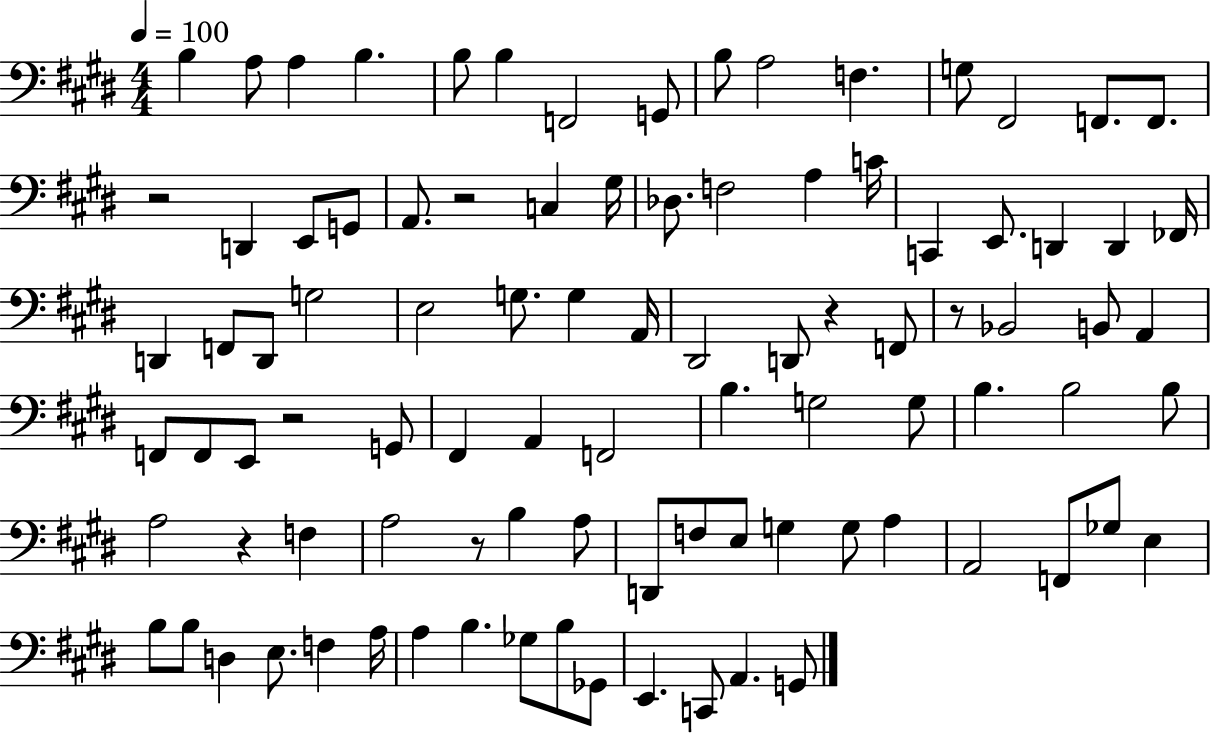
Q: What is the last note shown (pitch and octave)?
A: G2